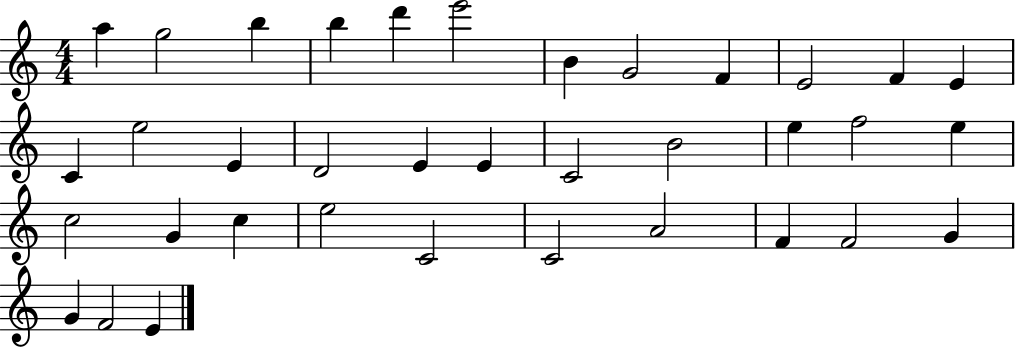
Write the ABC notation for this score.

X:1
T:
M:4/4
L:1/8
K:C
a2 g4 b2 | b2 d'2 e'4 | B2 G4 F2 | E4 F2 E2 |
C2 e4 E2 | D4 E2 E2 | C4 B4 | e2 f4 e2 |
c4 G2 c2 | e4 C4 | C4 A4 | F2 F4 G2 |
G2 F4 E2 |]